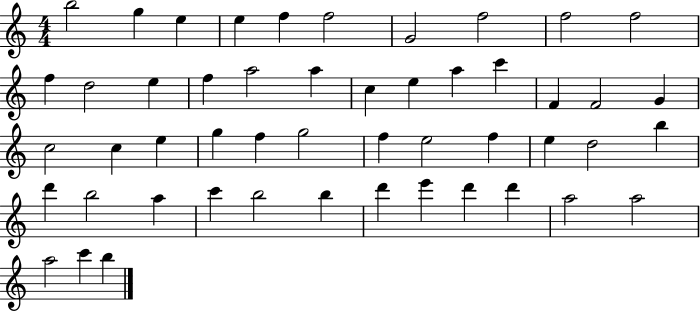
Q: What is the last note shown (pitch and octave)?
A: B5